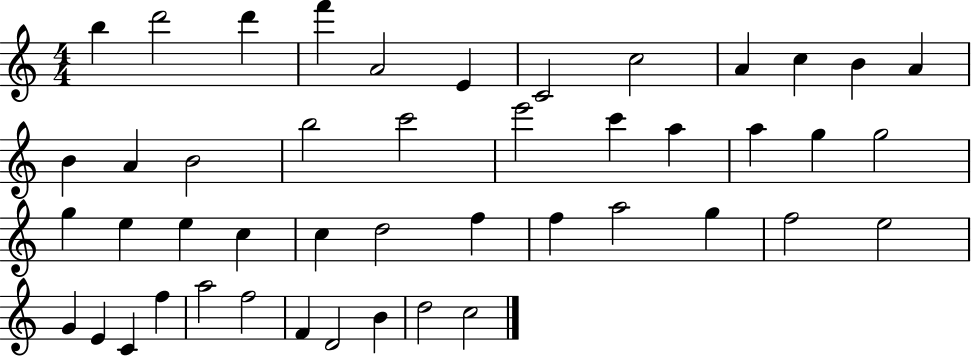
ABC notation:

X:1
T:
M:4/4
L:1/8
K:C
b2 d'4 d'2 | f'2 A4 E2 | C4 c4 | A2 c2 B2 A2 |
B2 A2 B4 | b4 c'4 | e'4 c'2 a2 | a2 g2 g4 |
g2 e2 e2 c2 | c2 d4 f2 | f2 a4 g2 | f4 e4 |
G2 E2 C2 f2 | a4 f4 | F2 D4 B2 | d4 c4 |]